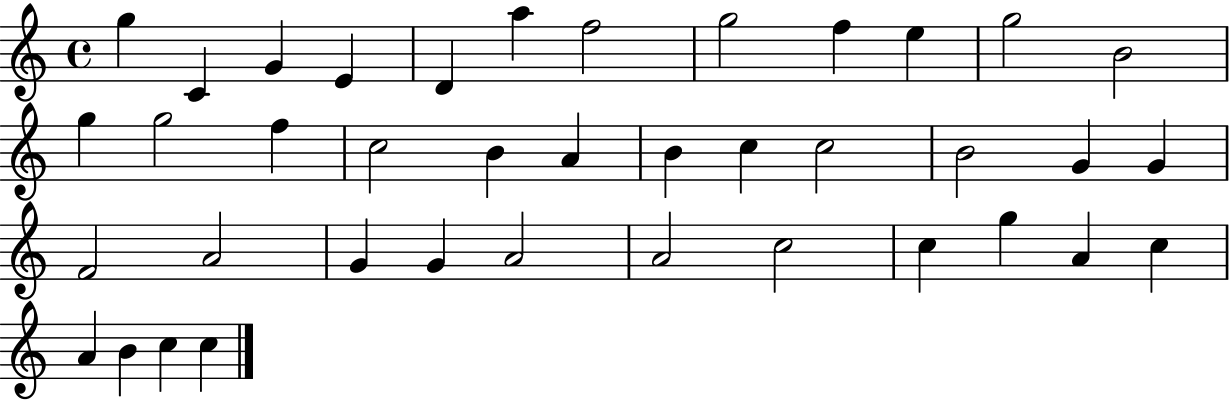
X:1
T:
M:C
L:1/8
K:C
g2 C2 G2 E2 | D2 a2 f4 | g4 f2 e2 | g4 B4 |
g2 g4 f2 | c4 B2 A2 | B2 c2 c4 | B4 G2 G2 |
F4 A4 | G2 G2 A4 | A4 c4 | c2 g2 A2 c2 |
A2 B2 c2 c2 |]